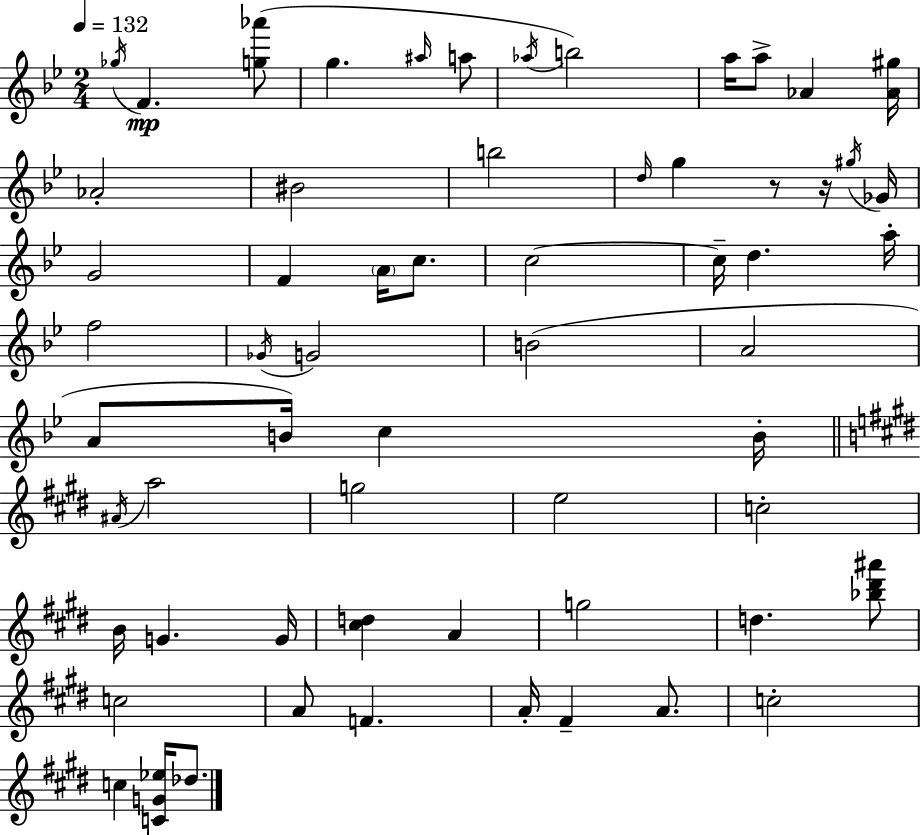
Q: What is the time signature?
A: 2/4